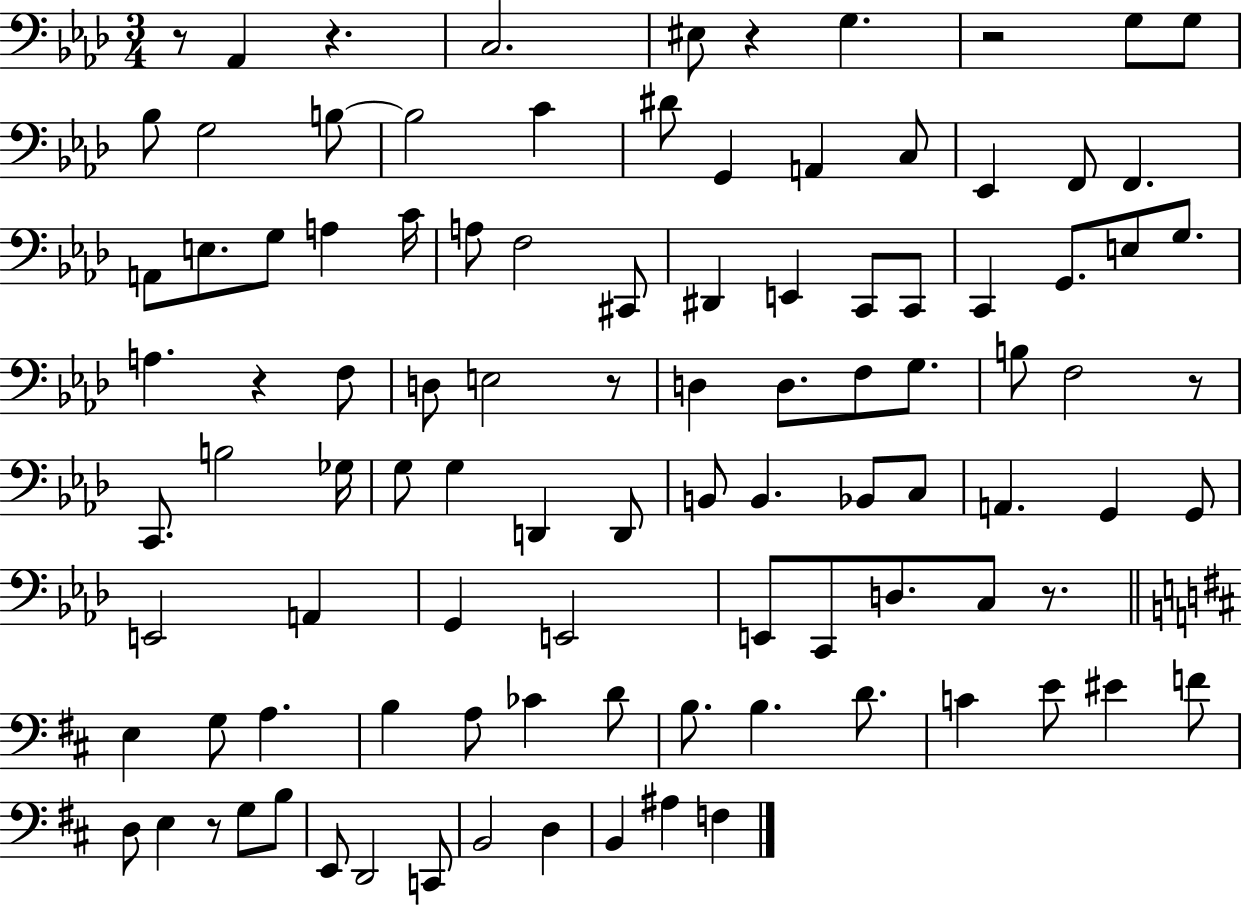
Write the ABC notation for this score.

X:1
T:
M:3/4
L:1/8
K:Ab clef=bass
z A,,2 z3 | C,6 | ^E, z2 G,3 | z4 G, G, |
B, G,4 =B,- | =B,4 C2 | ^D G,,2 =A,,2 C, | E,,2 F,, F,,3 |
=A,, =E,3/2 G, =A,2 C/2 | =A, F,4 ^C,, | ^D,,2 =E,,2 C,, C,, | C,,2 G,,3/2 =E, G,3/2 |
=A,3 z2 F, | =D, =E,4 z | =D,2 =D,3/2 F, G,3/2 | =B, F,4 z |
C,,3/2 =B,4 _G,/2 | G, G,2 =D,,2 =D,, | =B,, =B,,3 _B,, C, | =A,,3 G,,2 G,, |
=E,,4 =A,,2 | G,,2 =E,,4 | =E,, C,, =D,3/2 C, z3/2 ||
K:D clef=bass
E,2 G, A,3 | B,2 A, _C2 D | B,3/2 B,3 D3/2 | =C2 E ^E2 =F |
D, E,2 z G, B, | E,, D,,4 =C,, | B,,4 D,2 | B,,2 ^A,2 =F,2 |]